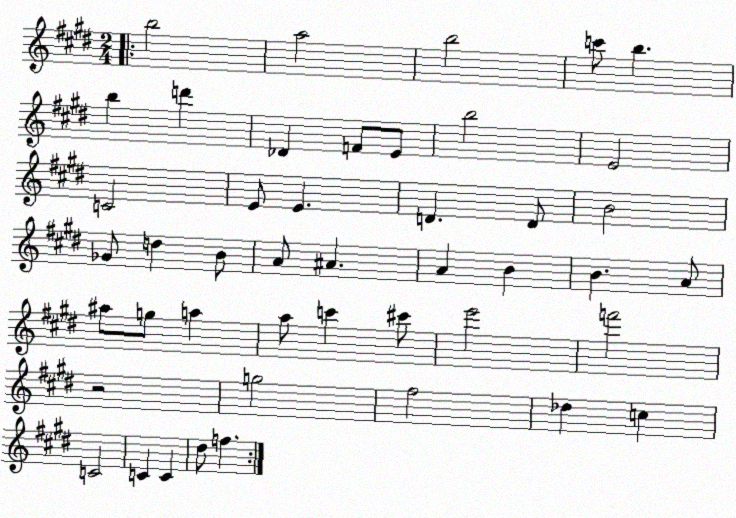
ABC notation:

X:1
T:
M:2/4
L:1/8
K:E
|: b4 | a4 | b4 | =c' b3 |
b2 =d'2 | _D2 =F E | b4 | E4 |
=C4 | E E3 | =D3 =D | B4 |
_G =d2 B | A ^A3 | A2 B2 | B3 A |
^a =g =a2 | a =c'2 ^c' | e'4 | =f'4 |
z4 | =g4 | f4 | _d2 =c2 |
=C4 | =C2 =C2 | d =f3 :|